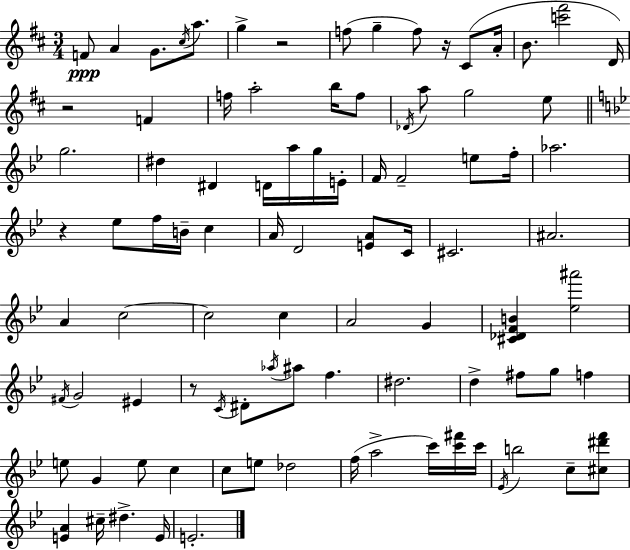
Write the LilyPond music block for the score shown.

{
  \clef treble
  \numericTimeSignature
  \time 3/4
  \key d \major
  f'8\ppp a'4 g'8. \acciaccatura { cis''16 } a''8. | g''4-> r2 | f''8( g''4-- f''8) r16 cis'8( a'16-. | b'8. <c''' fis'''>2 d'16) | \break r2 f'4 | f''16 a''2-. b''16 f''8 | \acciaccatura { des'16 } a''8 g''2 e''8 | \bar "||" \break \key g \minor g''2. | dis''4 dis'4 d'16 a''16 g''16 e'16-. | f'16 f'2-- e''8 f''16-. | aes''2. | \break r4 ees''8 f''16 b'16-- c''4 | a'16 d'2 <e' a'>8 c'16 | cis'2. | ais'2. | \break a'4 c''2~ | c''2 c''4 | a'2 g'4 | <cis' des' f' b'>4 <ees'' ais'''>2 | \break \acciaccatura { fis'16 } g'2 eis'4 | r8 \acciaccatura { c'16 } dis'8-. \acciaccatura { aes''16 } ais''8 f''4. | dis''2. | d''4-> fis''8 g''8 f''4 | \break e''8 g'4 e''8 c''4 | c''8 e''8 des''2 | f''16( a''2-> c'''16) <c''' fis'''>16 c'''16 | \acciaccatura { ees'16 } b''2 c''8-- <cis'' dis''' f'''>8 | \break <e' a'>4 cis''16-- dis''4.-> e'16 | e'2.-. | \bar "|."
}